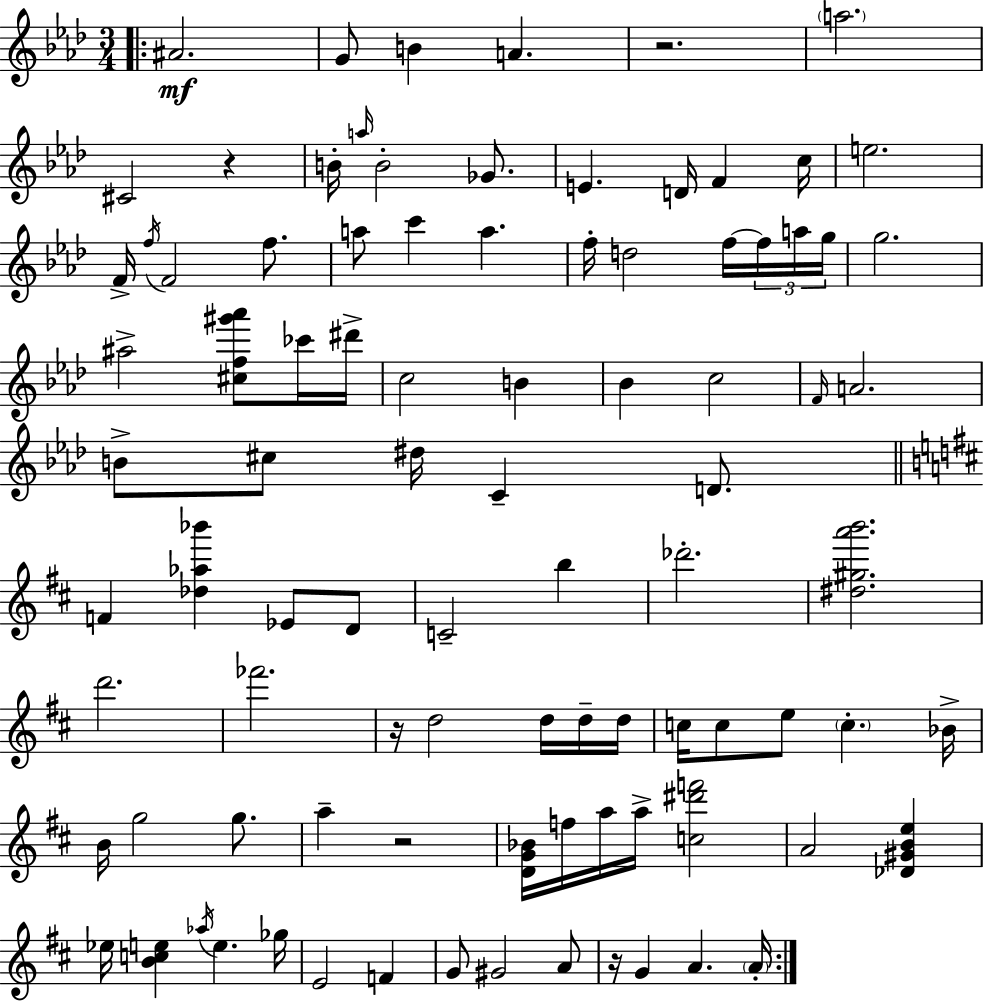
{
  \clef treble
  \numericTimeSignature
  \time 3/4
  \key aes \major
  \repeat volta 2 { \bar ".|:" ais'2.\mf | g'8 b'4 a'4. | r2. | \parenthesize a''2. | \break cis'2 r4 | b'16-. \grace { a''16 } b'2-. ges'8. | e'4. d'16 f'4 c''16 | e''2. | \break f'16-> \acciaccatura { f''16 } f'2 f''8. | a''8 c'''4 a''4. | f''16-. d''2 f''16~ \tuplet 3/2 { f''16 a''16 g''16 } | g''2. | \break ais''2-> <cis'' f'' gis''' aes'''>8 ces'''16 dis'''16-> | c''2 b'4 | bes'4 c''2 | \grace { f'16 } a'2. | \break b'8-> cis''8 dis''16 c'4-- d'8. | \bar "||" \break \key b \minor f'4 <des'' aes'' bes'''>4 ees'8 d'8 | c'2-- b''4 | des'''2.-. | <dis'' gis'' a''' b'''>2. | \break d'''2. | fes'''2. | r16 d''2 d''16 d''16-- d''16 | c''16 c''8 e''8 \parenthesize c''4.-. bes'16-> | \break b'16 g''2 g''8. | a''4-- r2 | <d' g' bes'>16 f''16 a''16 a''16-> <c'' dis''' f'''>2 | a'2 <des' gis' b' e''>4 | \break ees''16 <b' c'' e''>4 \acciaccatura { aes''16 } e''4. ges''16 | e'2 f'4 | g'8 gis'2 a'8 | r16 g'4 a'4. \parenthesize a'16-. | \break }
}